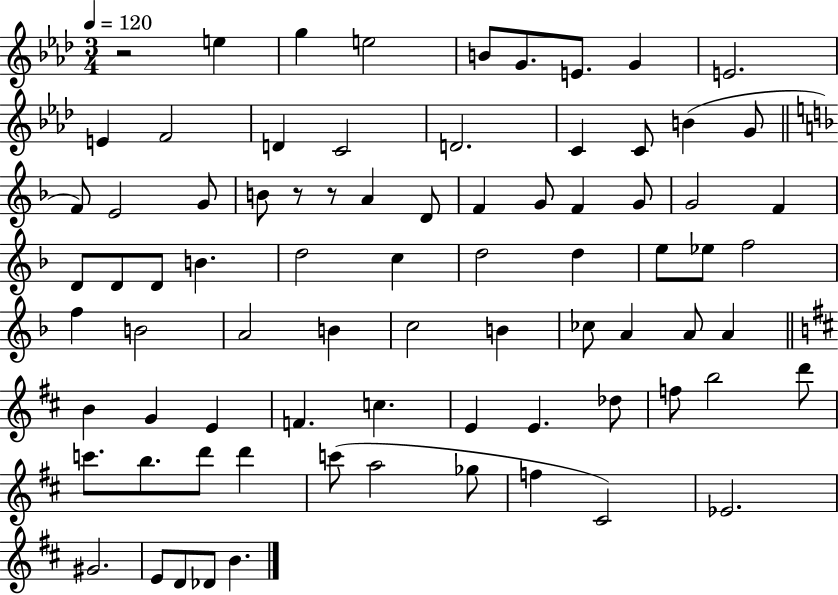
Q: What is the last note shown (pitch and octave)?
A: B4